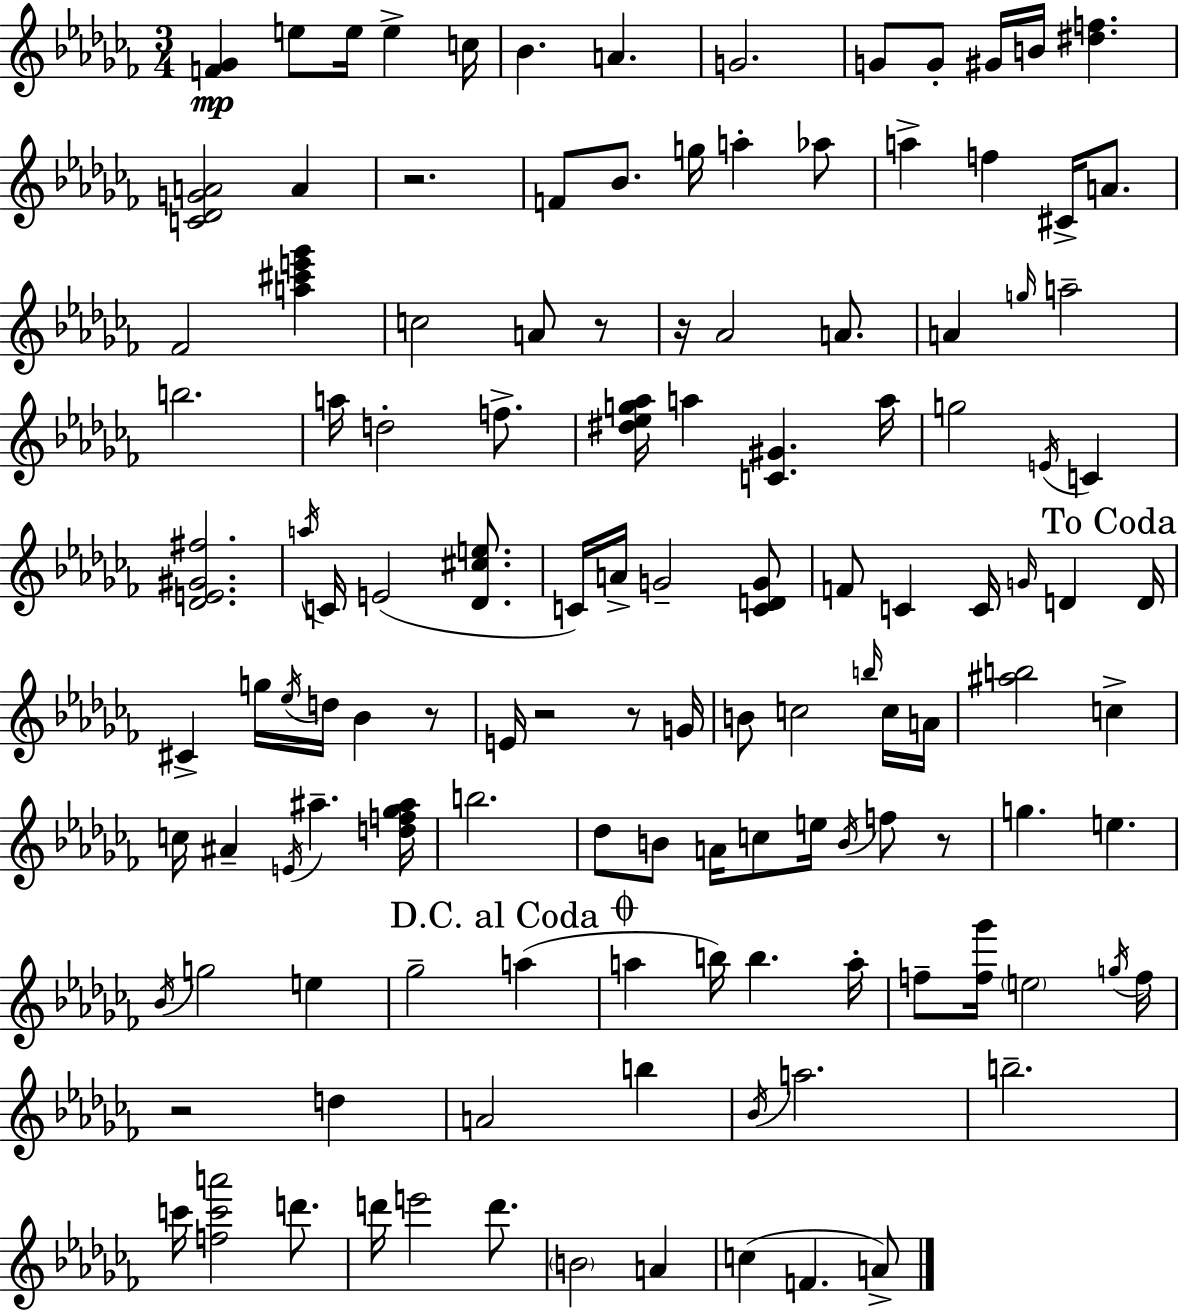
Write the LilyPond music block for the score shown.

{
  \clef treble
  \numericTimeSignature
  \time 3/4
  \key aes \minor
  <f' ges'>4\mp e''8 e''16 e''4-> c''16 | bes'4. a'4. | g'2. | g'8 g'8-. gis'16 b'16 <dis'' f''>4. | \break <c' des' g' a'>2 a'4 | r2. | f'8 bes'8. g''16 a''4-. aes''8 | a''4-> f''4 cis'16-> a'8. | \break fes'2 <a'' cis''' e''' ges'''>4 | c''2 a'8 r8 | r16 aes'2 a'8. | a'4 \grace { g''16 } a''2-- | \break b''2. | a''16 d''2-. f''8.-> | <dis'' ees'' g'' aes''>16 a''4 <c' gis'>4. a''16 | g''2 \acciaccatura { e'16 } c'4 | \break <des' e' gis' fis''>2. | \acciaccatura { a''16 } c'16 e'2( <des' cis'' e''>8. | c'16) a'16-> g'2-- <c' d' g'>8 | f'8 c'4 c'16 \grace { g'16 } d'4 d'16 | \break \once \override Score.RehearsalMark.break-visibility = #begin-of-line-invisible \once \override Score.RehearsalMark.self-alignment-X = #RIGHT \mark "To Coda" cis'4-> g''16 \acciaccatura { ees''16 } d''16 bes'4 r8 | e'16 r2 r8 g'16 | b'8 c''2 \grace { b''16 } c''16 a'16 | <ais'' b''>2 c''4-> | \break c''16 ais'4-- \acciaccatura { e'16 } ais''4.-- <d'' f'' ges'' ais''>16 | b''2. | des''8 b'8 a'16 c''8 e''16 \acciaccatura { b'16 } f''8 r8 | g''4. e''4. | \break \acciaccatura { bes'16 } g''2 e''4 | ges''2-- a''4( | \once \override Score.RehearsalMark.break-visibility = #begin-of-line-invisible \once \override Score.RehearsalMark.self-alignment-X = #RIGHT \mark "D.C. al Coda" <>^\markup { \musicglyph "scripts.coda" } a''4 b''16) b''4. a''16-. | f''8-- <f'' ges'''>16 \parenthesize e''2 \acciaccatura { g''16 } f''16 | \break r2 d''4 | a'2 b''4 | \acciaccatura { bes'16 } a''2. | b''2.-- | \break c'''16 <f'' c''' a'''>2 d'''8. | d'''16 e'''2 d'''8. | \parenthesize b'2 a'4 | c''4( f'4. a'8->) | \break \bar "|."
}